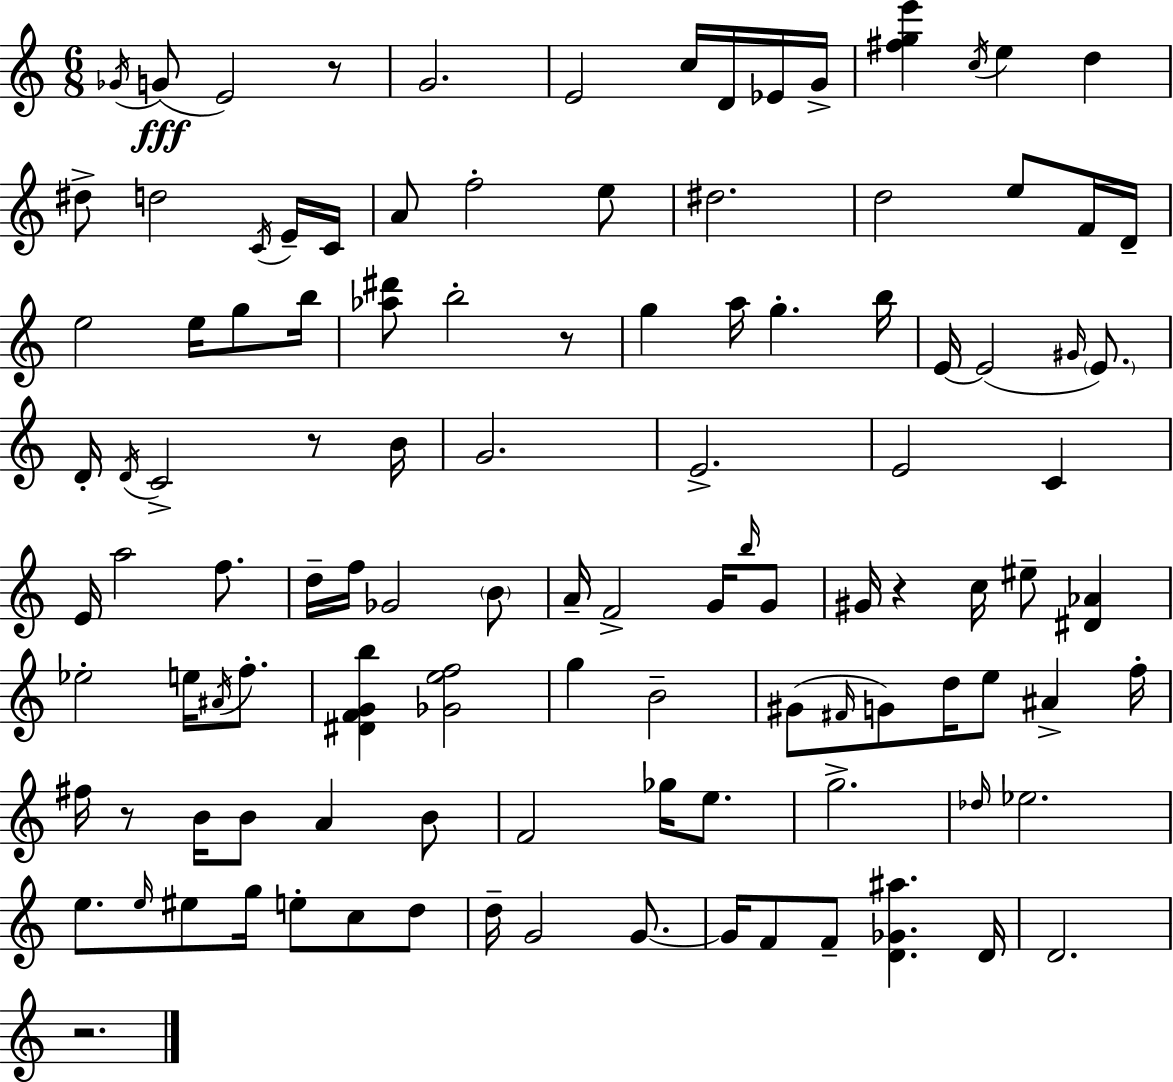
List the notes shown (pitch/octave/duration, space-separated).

{Gb4/s} G4/e E4/h R/e G4/h. E4/h C5/s D4/s Eb4/s G4/s [F#5,G5,E6]/q {C5/s} E5/q D5/q D#5/e D5/h {C4/s} E4/s C4/s A4/e F5/h E5/e D#5/h. D5/h E5/e F4/s D4/s E5/h E5/s G5/e B5/s [Ab5,D#6]/e B5/h R/e G5/q A5/s G5/q. B5/s E4/s E4/h {G#4/s} E4/e. D4/s {D4/s} C4/h R/e B4/s G4/h. E4/h. E4/h C4/q E4/s A5/h F5/e. D5/s F5/s Gb4/h B4/e A4/s F4/h G4/s {B5/s} G4/e G#4/s R/q C5/s E#5/e [D#4,Ab4]/q Eb5/h E5/s {A#4/s} F5/e. [D#4,F4,G4,B5]/q [Gb4,E5,F5]/h G5/q B4/h G#4/e {F#4/s} G4/e D5/s E5/e A#4/q F5/s F#5/s R/e B4/s B4/e A4/q B4/e F4/h Gb5/s E5/e. G5/h. {Db5/s} Eb5/h. E5/e. {E5/s} E#5/e G5/s E5/e C5/e D5/e D5/s G4/h G4/e. G4/s F4/e F4/e [D4,Gb4,A#5]/q. D4/s D4/h. R/h.